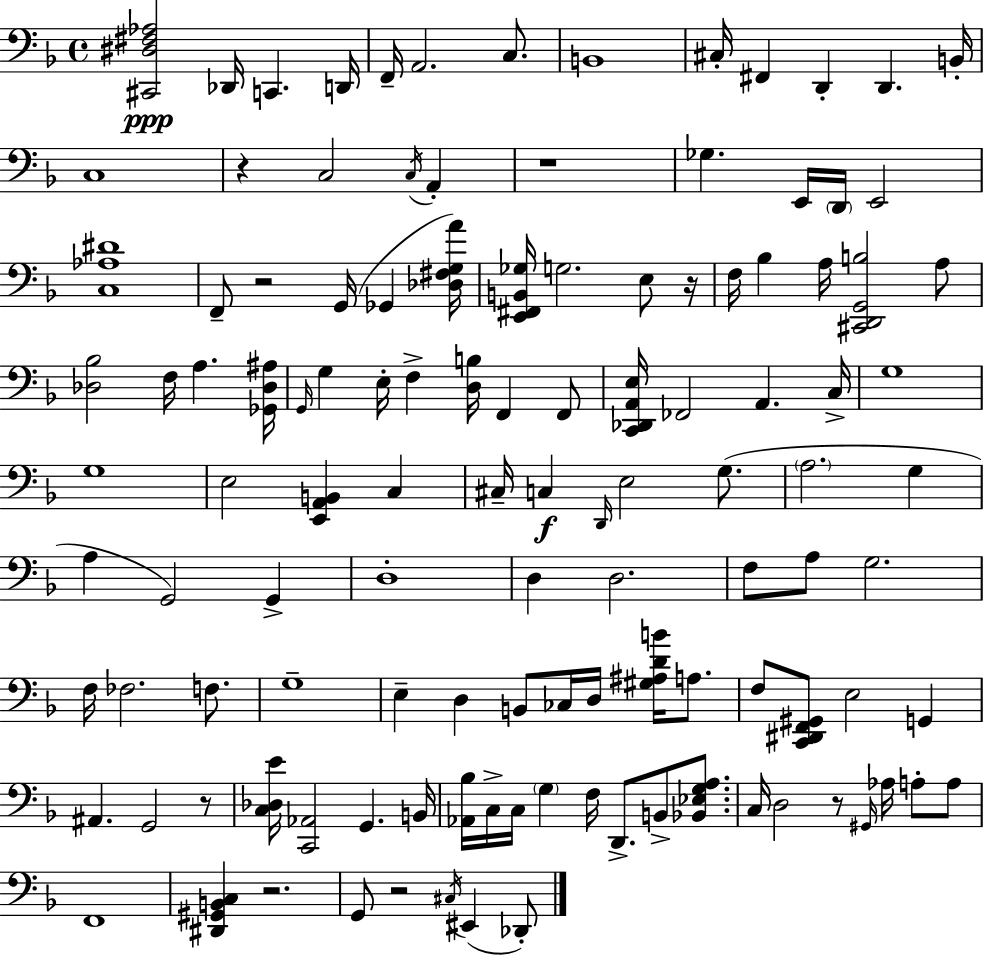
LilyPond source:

{
  \clef bass
  \time 4/4
  \defaultTimeSignature
  \key d \minor
  <cis, dis fis aes>2\ppp des,16 c,4. d,16 | f,16-- a,2. c8. | b,1 | cis16-. fis,4 d,4-. d,4. b,16-. | \break c1 | r4 c2 \acciaccatura { c16 } a,4-. | r1 | ges4. e,16 \parenthesize d,16 e,2 | \break <c aes dis'>1 | f,8-- r2 g,16( ges,4 <des fis g a'>16) | <e, fis, b, ges>16 g2. e8 r16 | f16 bes4 a16 <cis, d, g, b>2 a8 | \break <des bes>2 f16 a4. <ges, des ais>16 | \grace { g,16 } g4 e16-. f4-> <d b>16 f,4 f,8 | <c, des, a, e>16 fes,2 a,4. c16-> | g1 | \break g1 | e2 <e, a, b,>4 c4 | cis16-- c4\f \grace { d,16 } e2 g8.( | \parenthesize a2. g4 | \break a4 g,2) g,4-> | d1-. | d4 d2. | f8 a8 g2. | \break f16 fes2. f8. | g1-- | e4-- d4 b,8 ces16 d16 <gis ais d' b'>16 a8. | f8 <c, dis, f, gis,>8 e2 g,4 | \break ais,4. g,2 r8 | <c des e'>16 <c, aes,>2 g,4. b,16 | <aes, bes>16 c16-> c16 \parenthesize g4 f16 d,8.-> b,8-> <bes, ees g a>8. | c16 d2 r8 \grace { gis,16 } aes16 a8-. a8 | \break f,1 | <dis, gis, b, c>4 r2. | g,8 r2 \acciaccatura { cis16 }( eis,4 des,8-.) | \bar "|."
}